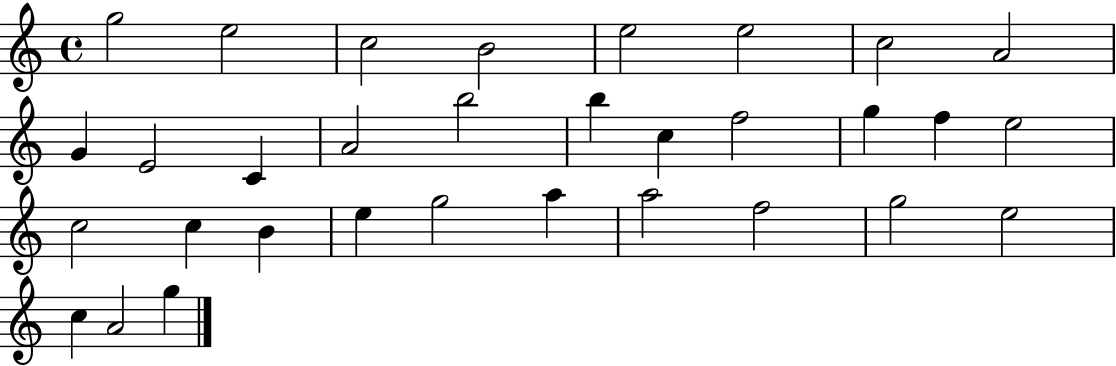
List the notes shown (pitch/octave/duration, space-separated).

G5/h E5/h C5/h B4/h E5/h E5/h C5/h A4/h G4/q E4/h C4/q A4/h B5/h B5/q C5/q F5/h G5/q F5/q E5/h C5/h C5/q B4/q E5/q G5/h A5/q A5/h F5/h G5/h E5/h C5/q A4/h G5/q